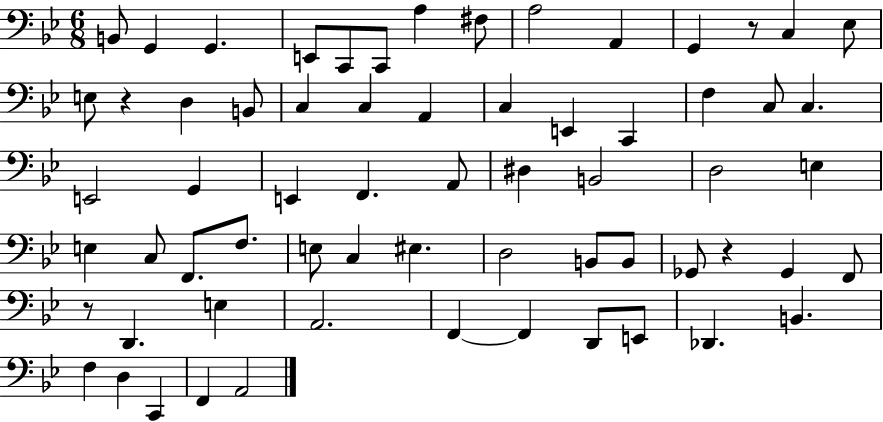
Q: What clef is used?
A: bass